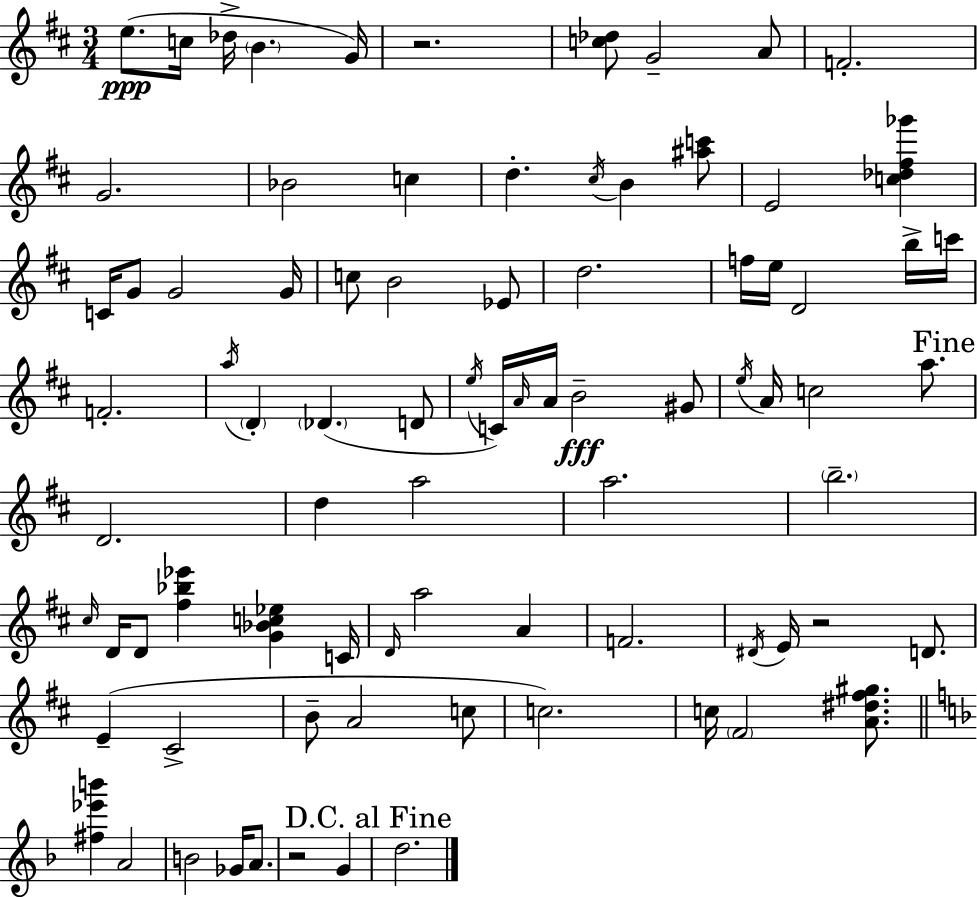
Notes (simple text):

E5/e. C5/s Db5/s B4/q. G4/s R/h. [C5,Db5]/e G4/h A4/e F4/h. G4/h. Bb4/h C5/q D5/q. {C#5/s} B4/q [A#5,C6]/e E4/h [C5,Db5,F#5,Gb6]/q C4/s G4/e G4/h G4/s C5/e B4/h Eb4/e D5/h. F5/s E5/s D4/h B5/s C6/s F4/h. {A5/s} D4/q Db4/q. D4/e {E5/s} C4/s {A4/s} A4/s B4/h G#4/e {E5/s} A4/s C5/h A5/e. D4/h. D5/q A5/h A5/h. B5/h. {C#5/s} D4/s D4/e [F#5,Bb5,Eb6]/q [G4,Bb4,C5,Eb5]/q C4/s {D4/s} A5/h A4/q F4/h. {D#4/s} E4/s R/h D4/e. E4/q C#4/h B4/e A4/h C5/e C5/h. C5/s F#4/h [A4,D#5,F#5,G#5]/e. [F#5,Eb6,B6]/q A4/h B4/h Gb4/s A4/e. R/h G4/q D5/h.